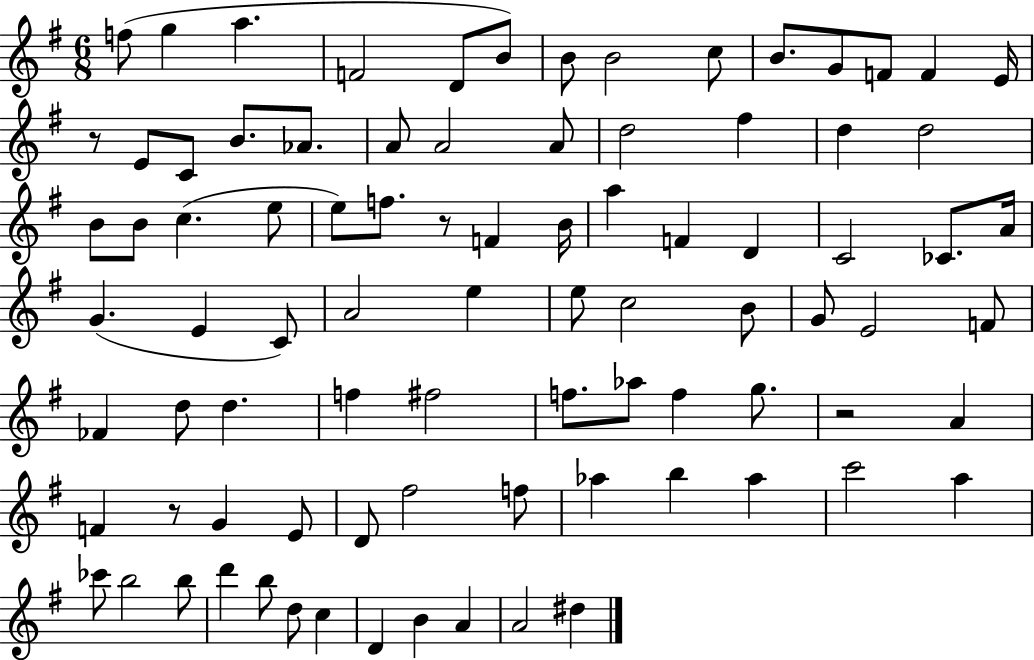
X:1
T:
M:6/8
L:1/8
K:G
(=f g2 a3 | =F4 D B) | B B4 c | B3/2 G =F =F2 E/2 |
z E C B3/2 _A3/2 | A A4 A | d4 f2 | d2 d4 |
B B (c3 e | e) =f3/2 z =F2 B/2 | a2 =F2 D2 | C4 _C3/2 A/2 |
(G3 E2 C) | A4 e2 | e c4 B | G E4 =F |
_F2 d d3 | =f2 ^f4 | =f3/2 _a =f2 g3/2 | z4 A2 |
=F2 z G2 E | D f4 =f | _a2 b2 _a2 | c'4 a2 |
_c' b4 b | d'2 b d c2 | D2 B2 A2 | A4 ^d2 |]